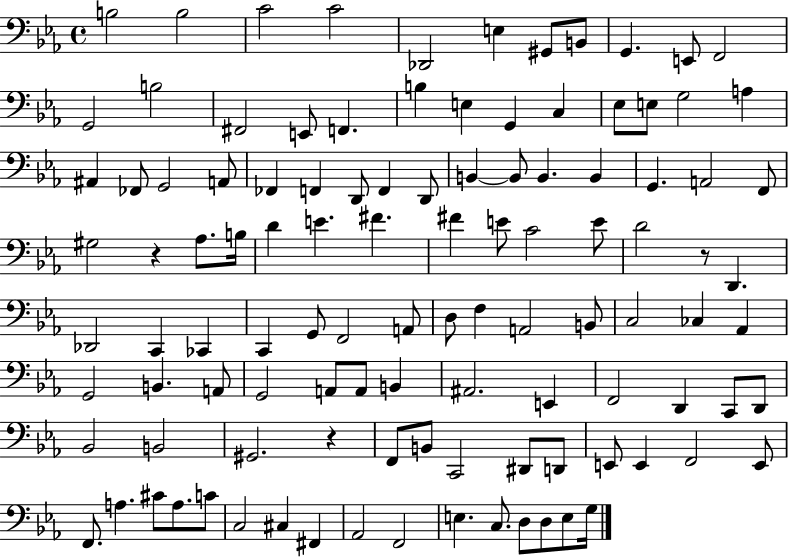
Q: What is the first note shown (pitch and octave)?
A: B3